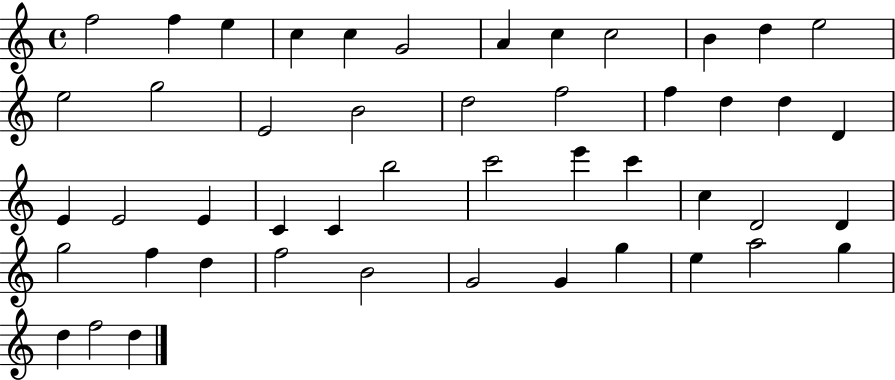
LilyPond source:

{
  \clef treble
  \time 4/4
  \defaultTimeSignature
  \key c \major
  f''2 f''4 e''4 | c''4 c''4 g'2 | a'4 c''4 c''2 | b'4 d''4 e''2 | \break e''2 g''2 | e'2 b'2 | d''2 f''2 | f''4 d''4 d''4 d'4 | \break e'4 e'2 e'4 | c'4 c'4 b''2 | c'''2 e'''4 c'''4 | c''4 d'2 d'4 | \break g''2 f''4 d''4 | f''2 b'2 | g'2 g'4 g''4 | e''4 a''2 g''4 | \break d''4 f''2 d''4 | \bar "|."
}